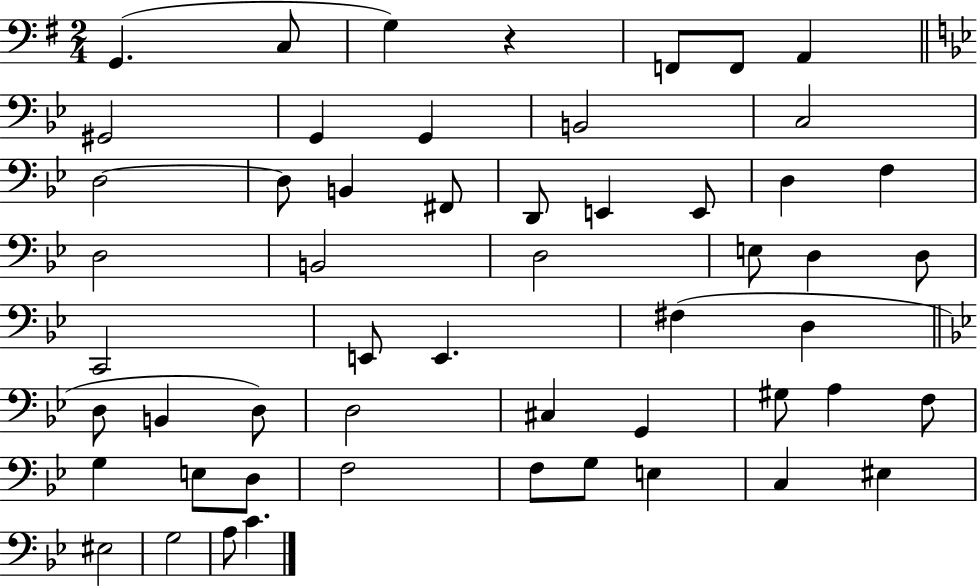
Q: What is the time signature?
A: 2/4